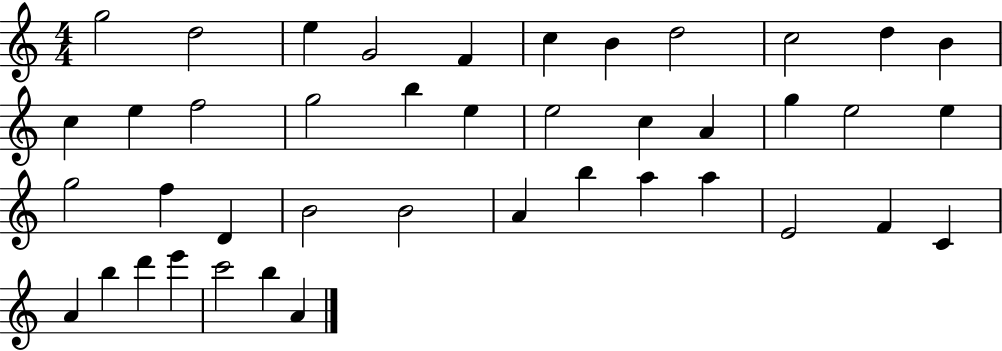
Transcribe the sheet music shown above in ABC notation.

X:1
T:
M:4/4
L:1/8
K:C
g4 d4 | e2 G4 F2 | c2 B2 d4 | c4 d2 B2 |
c2 e2 f4 | g4 b2 e2 | e4 c2 A2 | g2 e4 e2 |
g4 f2 D2 | B4 B4 | A2 b2 a2 a2 | E4 F2 C2 |
A2 b2 d'2 e'2 | c'4 b2 A2 |]